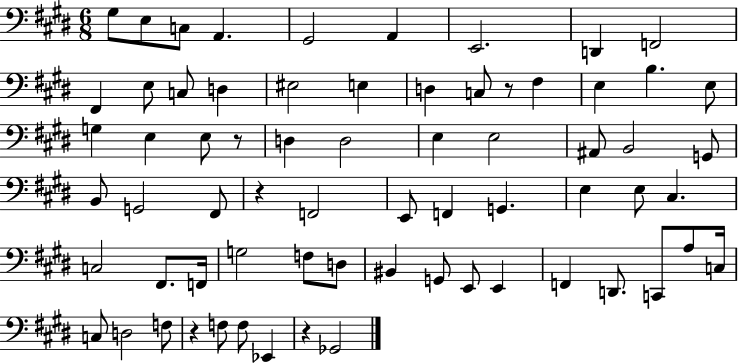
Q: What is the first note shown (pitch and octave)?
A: G#3